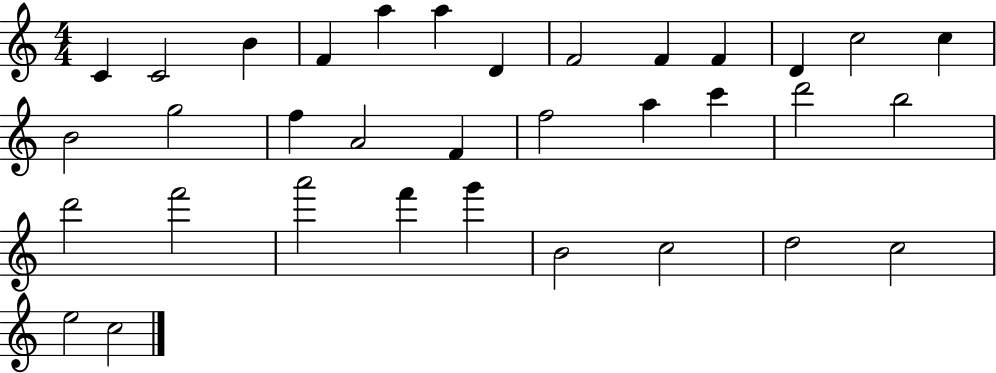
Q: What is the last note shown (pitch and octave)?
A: C5